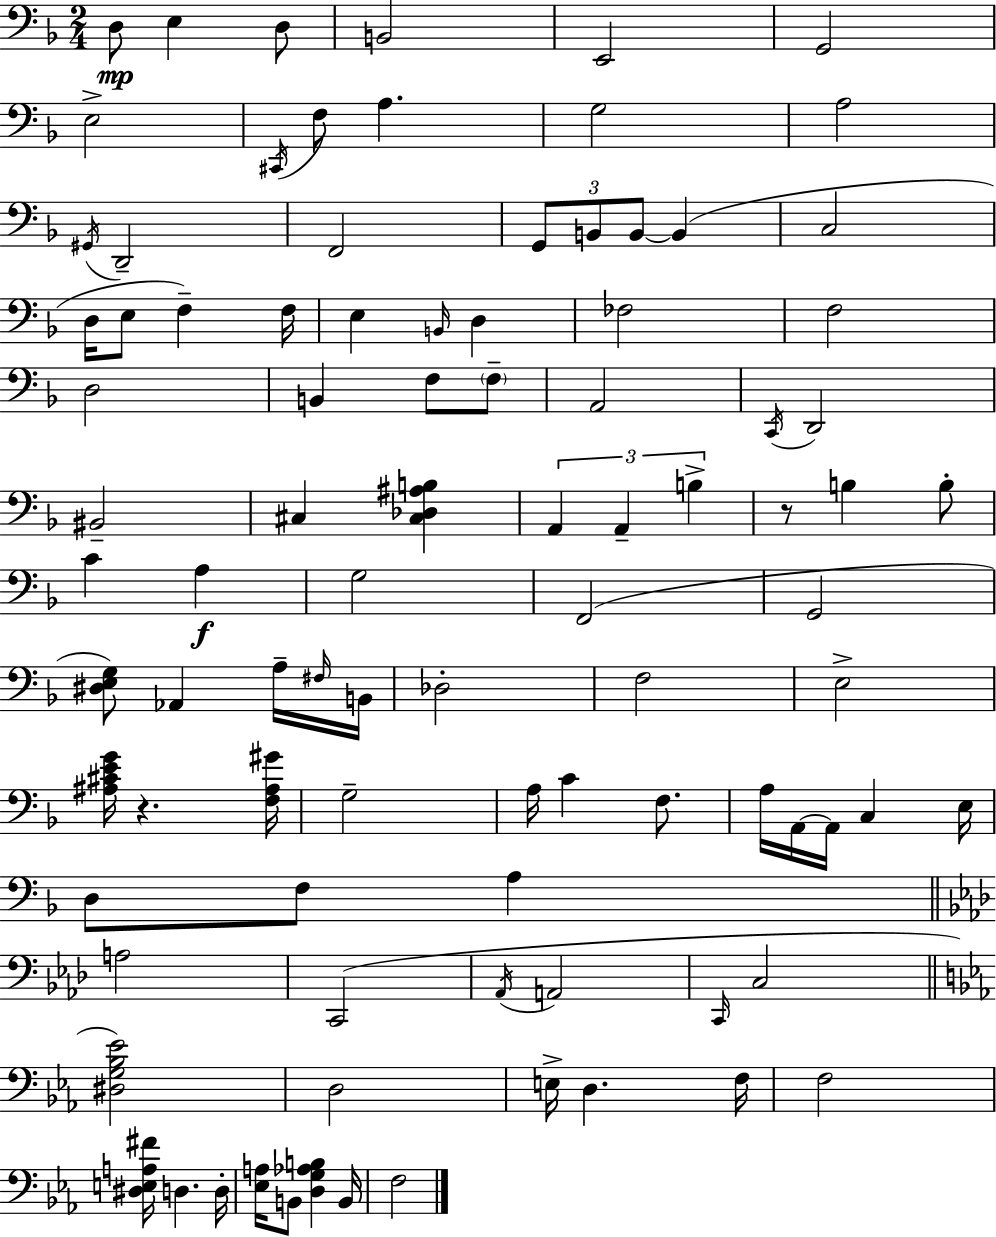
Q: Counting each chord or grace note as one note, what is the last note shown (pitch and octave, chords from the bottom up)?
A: F3